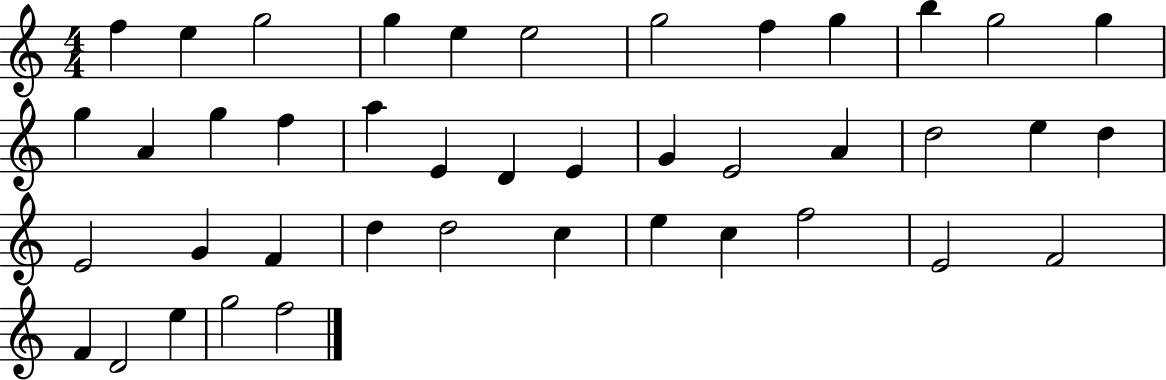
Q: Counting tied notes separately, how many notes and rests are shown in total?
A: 42